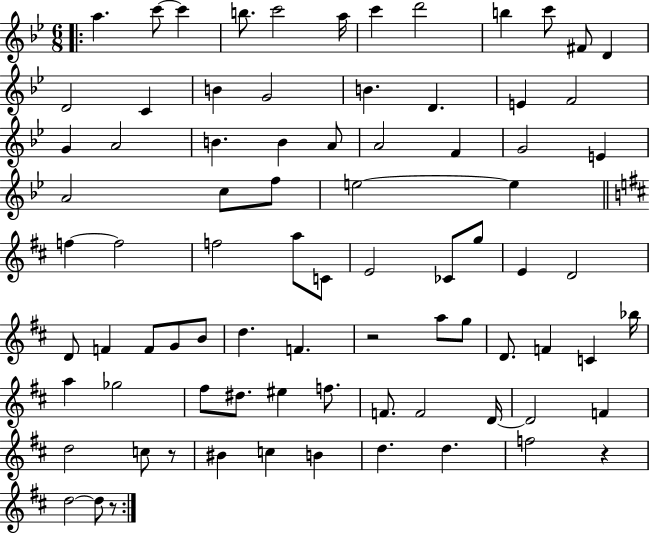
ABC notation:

X:1
T:
M:6/8
L:1/8
K:Bb
|: a3 c'- c'2 | =b3/2 c'4 a/2 | c'2 d'4 | =b2 c' ^F D2 |
D4 C2 | =B2 G4 | =B3 D3 | =E2 F4 |
G2 A4 | =B3 =B2 A | A4 F2 | G4 =E2 |
A4 c f | =e4- =e2 ||
K:Bm
=f2- =f4 | =f4 a =C | E4 _C g | E2 D4 |
D =F2 =F G B | d3 =F3 | z4 a g | D3/2 =F2 =C2 _b/2 |
a2 _g4 | f ^d3/2 ^e2 =f3/2 | =F3/2 =F4 D/2- | D4 =F2 |
d4 =c z | ^B2 =c2 =B2 | d3 d3 | =f4 z2 |
d4- d z :|